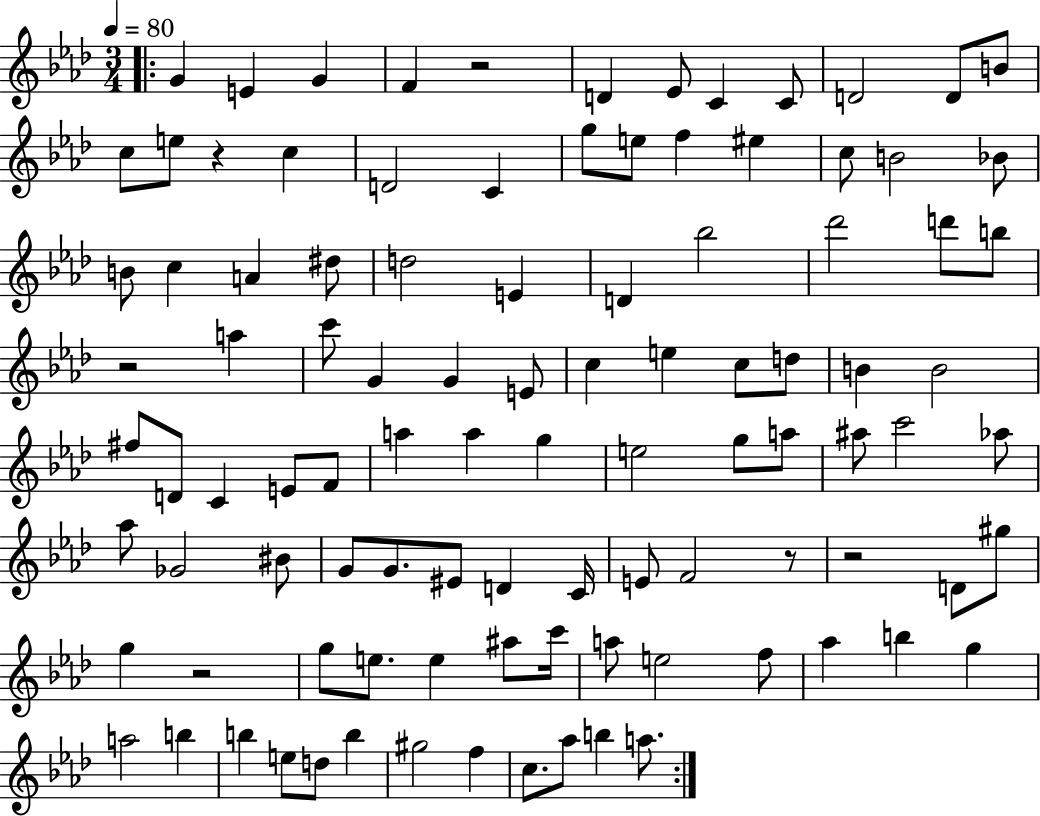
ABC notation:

X:1
T:
M:3/4
L:1/8
Q:1/4=80
K:Ab
|: G2 =E2 G2 | F2 z4 | =D2 E C2 C | =D4 =D =B |
c =e z2 c2 | =D4 C2 | g =e f2 ^e2 | c =B4 _B |
=B c2 =A2 ^d | =d4 =E2 | =D2 b4 | d'4 =d' =b |
z4 =a2 | c' G2 G2 =E | c2 =e2 c =d | =B2 =B4 |
^f =D C2 =E =F | =a2 =a2 g2 | =e4 g =a | ^a c'4 _a |
a _G4 ^B | G G3/2 ^E =D2 C/2 | =E F4 z | z4 =D ^g |
g2 z4 | g =e3/2 =e2 ^a c'/2 | =a =e4 f | a2 =b2 g2 |
=a4 =b2 | =b2 =e =d =b2 | ^g4 f2 | c3/2 a =b2 =a3/2 :|